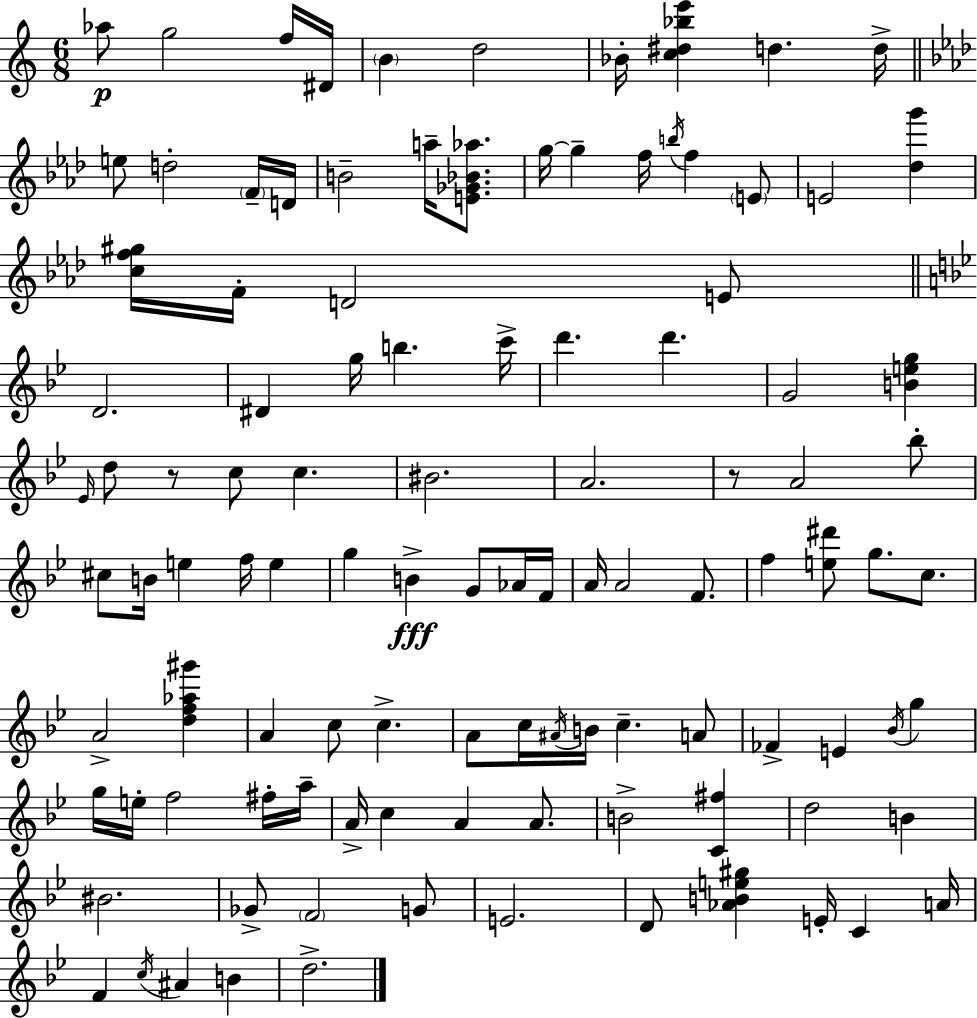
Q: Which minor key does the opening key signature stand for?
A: A minor